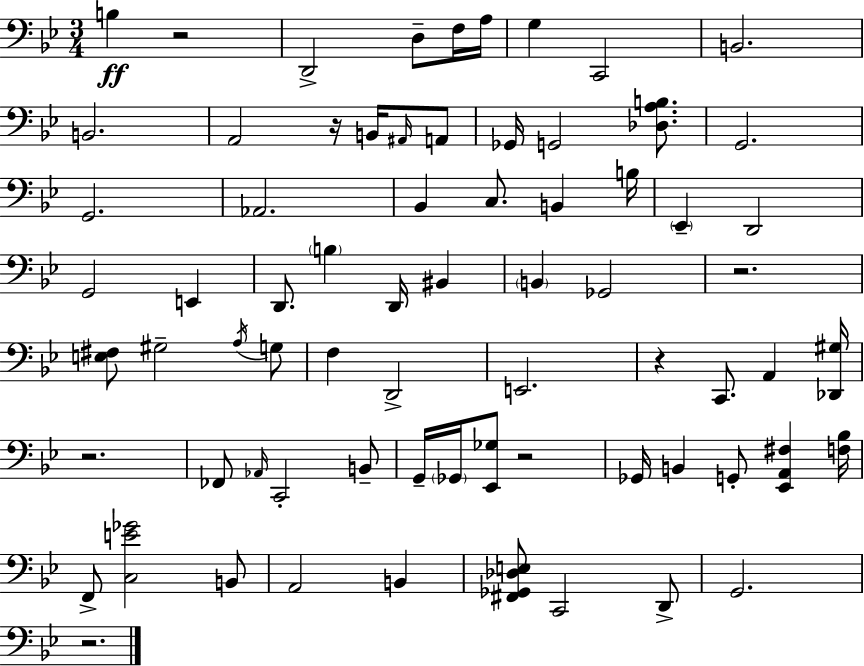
B3/q R/h D2/h D3/e F3/s A3/s G3/q C2/h B2/h. B2/h. A2/h R/s B2/s {A#2/s} A2/e Gb2/s G2/h [Db3,A3,B3]/e. G2/h. G2/h. Ab2/h. Bb2/q C3/e. B2/q B3/s Eb2/q D2/h G2/h E2/q D2/e. B3/q D2/s B#2/q B2/q Gb2/h R/h. [E3,F#3]/e G#3/h {A3/s} G3/e F3/q D2/h E2/h. R/q C2/e. A2/q [Db2,G#3]/s R/h. Fb2/e {Ab2/s} C2/h B2/e G2/s Gb2/s [Eb2,Gb3]/e R/h Gb2/s B2/q G2/e [Eb2,A2,F#3]/q [F3,Bb3]/s F2/e [C3,E4,Gb4]/h B2/e A2/h B2/q [F#2,Gb2,Db3,E3]/e C2/h D2/e G2/h. R/h.